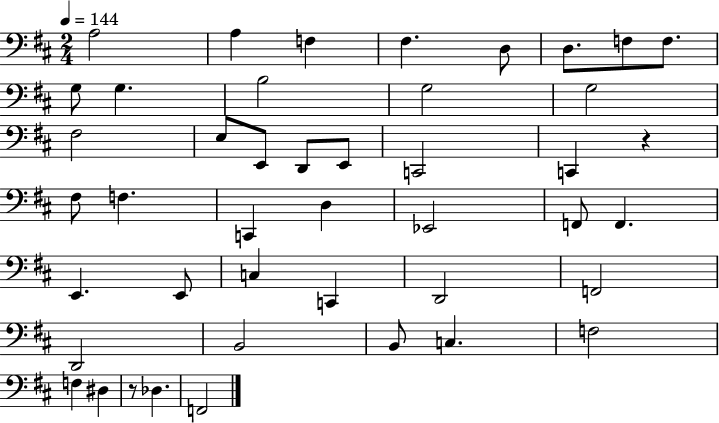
{
  \clef bass
  \numericTimeSignature
  \time 2/4
  \key d \major
  \tempo 4 = 144
  a2 | a4 f4 | fis4. d8 | d8. f8 f8. | \break g8 g4. | b2 | g2 | g2 | \break fis2 | e8 e,8 d,8 e,8 | c,2 | c,4 r4 | \break fis8 f4. | c,4 d4 | ees,2 | f,8 f,4. | \break e,4. e,8 | c4 c,4 | d,2 | f,2 | \break d,2 | b,2 | b,8 c4. | f2 | \break f4 dis4 | r8 des4. | f,2 | \bar "|."
}